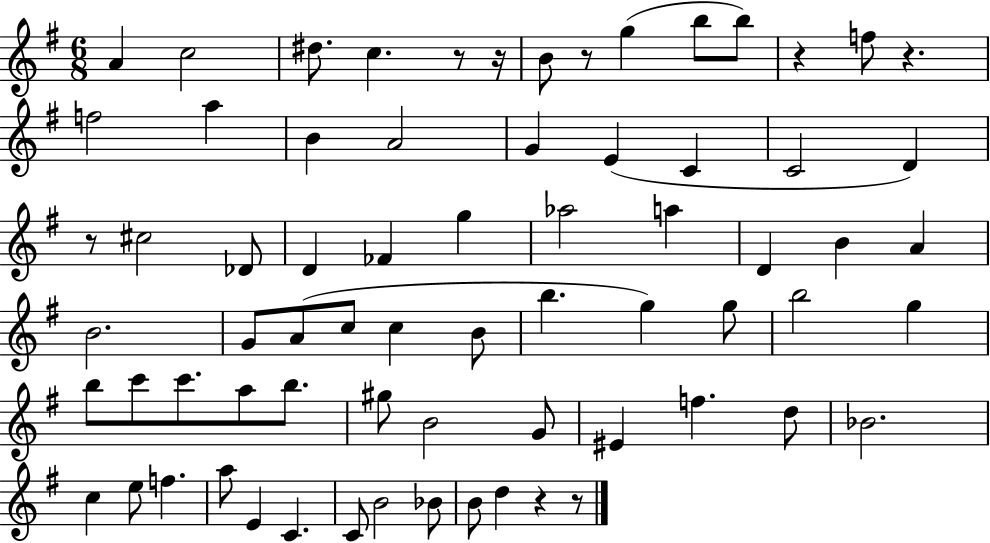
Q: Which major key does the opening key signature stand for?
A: G major